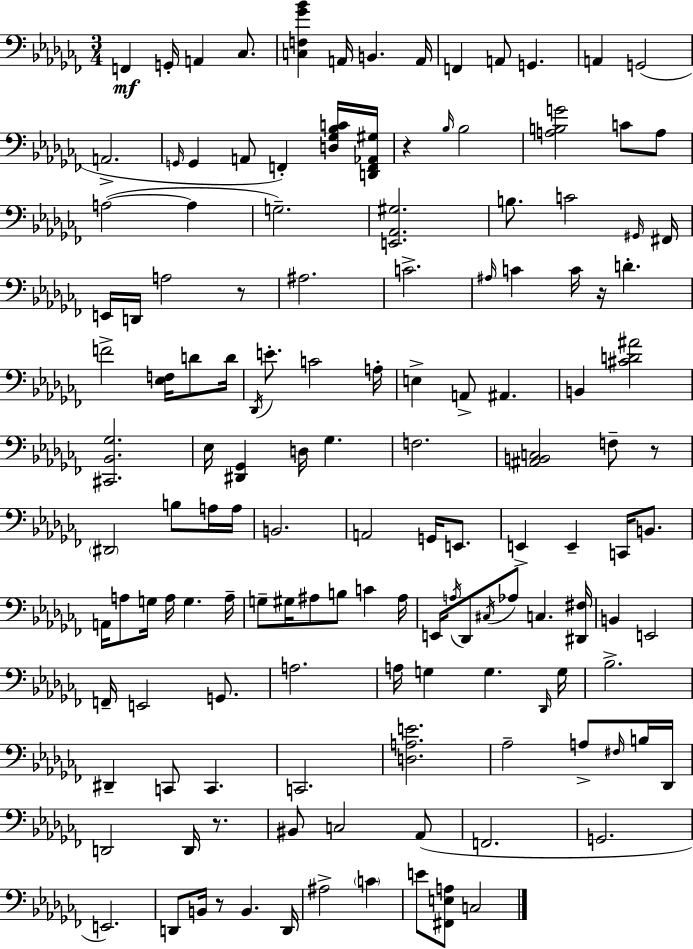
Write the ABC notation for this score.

X:1
T:
M:3/4
L:1/8
K:Abm clef=bass
!mf!=F,,2 .=G,,/2 =A,,2 C,3/2 | [=C,=F,GB]2 =A,,/2 =B,,3 =A,,/2 | =F,,2 =A,, =G,,3 | =A,,2 (=G,,4 |
!accent!=A,,6 | {=G,,/2} =G,,2 =A,, .=F,,2) [=D,_G,B,=C]/2 [=D,,=F,,_A,,^G,]/2 | z2 {B,/2} B,4 | [=A,=B,=G]4 =C =A, |
(=A,4- =A,2 | !tenuto!=G,6) | [=E,,A,,^G,]6 | =B,3/2 =C4 {^G,,/2} ^F,,/2 |
=E,,/2 =D,,/2 =A,4 z | ^A,6 | !accent!=C6 | {^A,/2} =C2 =C/2 z/2 .=D3 |
!accent!=F4 [E,=F,]/2 =D =D/2 | {/D,,/2} .=E3/2 =C4 .=A,/2 | !accent!=E,2 !accent!=A,, ^A,,3 | =B,,2 [^C=D^A]4 |
[^C,,B,,G,]6 | E,/2 [^D,,G,,]2 =D,/2 G,3 | =F,6 | [^A,,=B,,=C,]4 !tenuto!=F, z |
^D,,4 =B, =A,/2 =A,/2 | =B,,6 | =A,,4 =G,,/2 =E,,3/2 | !accent!=E,,2 !tenuto!=E,,2 =C,,/2 =B,,3/2 |
=A,,/2 =A, =G,/2 =A,/2 =G,3 !tenuto!=A,/2 | !tenuto!=G, ^G,/2 ^A, =B, =C2 ^A,/2 | =E,,/2 {/=A,/2} D,, {/^C,/2} _A, =C,3 [^D,,^F,]/2 | =B,,2 =E,,4 |
!tenuto!=F,,/2 =E,,4 =G,,3/2 | =A,6 | =A,/2 =G,2 =G,3 {D,,/2} =G,/2 | !accent!B,6 |
!tenuto!^D,,2 =C,, =C,,3 | =C,,6 | [=D,=A,=E]6 | !tenuto!A,4 !accent!=A, {^F,/2} =B,/2 D,,/2 |
=D,,4 =D,,/2 z3/2 | ^B,, =C,4 (A,, | =F,,6 | =G,,6 |
=E,,6) | =D,, =B,,/2 z =B,,3 =D,,/2 | !accent!^A,4 =C2 | =E [^F,,=E,=A,] =C,4 |]